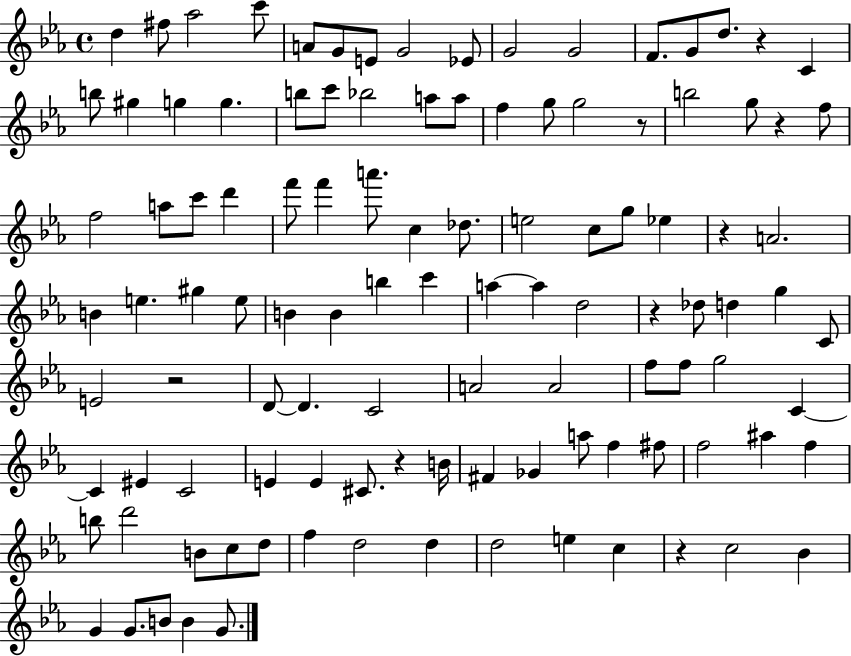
{
  \clef treble
  \time 4/4
  \defaultTimeSignature
  \key ees \major
  d''4 fis''8 aes''2 c'''8 | a'8 g'8 e'8 g'2 ees'8 | g'2 g'2 | f'8. g'8 d''8. r4 c'4 | \break b''8 gis''4 g''4 g''4. | b''8 c'''8 bes''2 a''8 a''8 | f''4 g''8 g''2 r8 | b''2 g''8 r4 f''8 | \break f''2 a''8 c'''8 d'''4 | f'''8 f'''4 a'''8. c''4 des''8. | e''2 c''8 g''8 ees''4 | r4 a'2. | \break b'4 e''4. gis''4 e''8 | b'4 b'4 b''4 c'''4 | a''4~ a''4 d''2 | r4 des''8 d''4 g''4 c'8 | \break e'2 r2 | d'8~ d'4. c'2 | a'2 a'2 | f''8 f''8 g''2 c'4~ | \break c'4 eis'4 c'2 | e'4 e'4 cis'8. r4 b'16 | fis'4 ges'4 a''8 f''4 fis''8 | f''2 ais''4 f''4 | \break b''8 d'''2 b'8 c''8 d''8 | f''4 d''2 d''4 | d''2 e''4 c''4 | r4 c''2 bes'4 | \break g'4 g'8. b'8 b'4 g'8. | \bar "|."
}